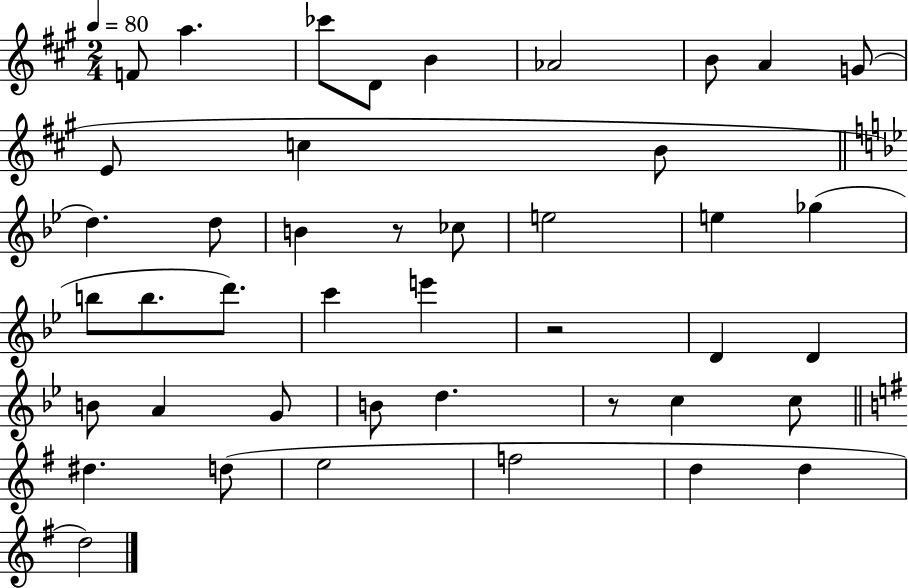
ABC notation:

X:1
T:
M:2/4
L:1/8
Q:1/4=80
K:A
=F a3 | _c' D B2 | _A4 | B A2 (=G |
E =c2 B ||
K:Bb
d3) d | =B2 z _c | =e4 | =e2 (_g2 |
=b =b3/2 d'3/2) | c'2 =e'2 | z4 | D2 D2 |
=B A2 G | =B d3 | z c2 c ||
K:G
^d3 (=d | e4 | =f4 | d2 d2 |
d4) |]